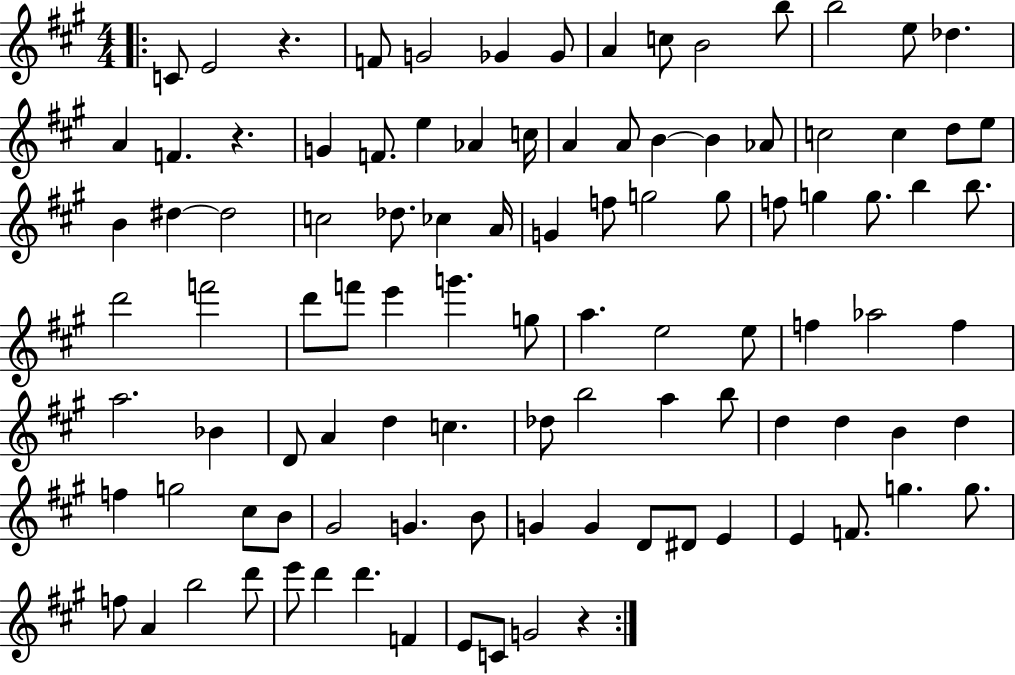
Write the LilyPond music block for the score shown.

{
  \clef treble
  \numericTimeSignature
  \time 4/4
  \key a \major
  \repeat volta 2 { \bar ".|:" c'8 e'2 r4. | f'8 g'2 ges'4 ges'8 | a'4 c''8 b'2 b''8 | b''2 e''8 des''4. | \break a'4 f'4. r4. | g'4 f'8. e''4 aes'4 c''16 | a'4 a'8 b'4~ b'4 aes'8 | c''2 c''4 d''8 e''8 | \break b'4 dis''4~ dis''2 | c''2 des''8. ces''4 a'16 | g'4 f''8 g''2 g''8 | f''8 g''4 g''8. b''4 b''8. | \break d'''2 f'''2 | d'''8 f'''8 e'''4 g'''4. g''8 | a''4. e''2 e''8 | f''4 aes''2 f''4 | \break a''2. bes'4 | d'8 a'4 d''4 c''4. | des''8 b''2 a''4 b''8 | d''4 d''4 b'4 d''4 | \break f''4 g''2 cis''8 b'8 | gis'2 g'4. b'8 | g'4 g'4 d'8 dis'8 e'4 | e'4 f'8. g''4. g''8. | \break f''8 a'4 b''2 d'''8 | e'''8 d'''4 d'''4. f'4 | e'8 c'8 g'2 r4 | }
}